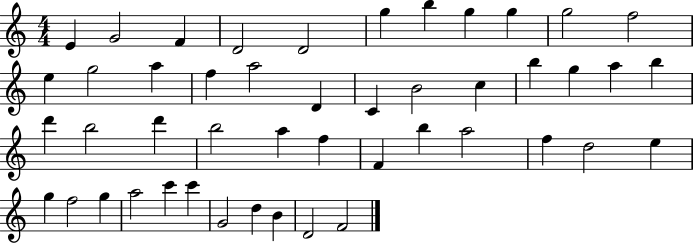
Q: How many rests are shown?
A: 0